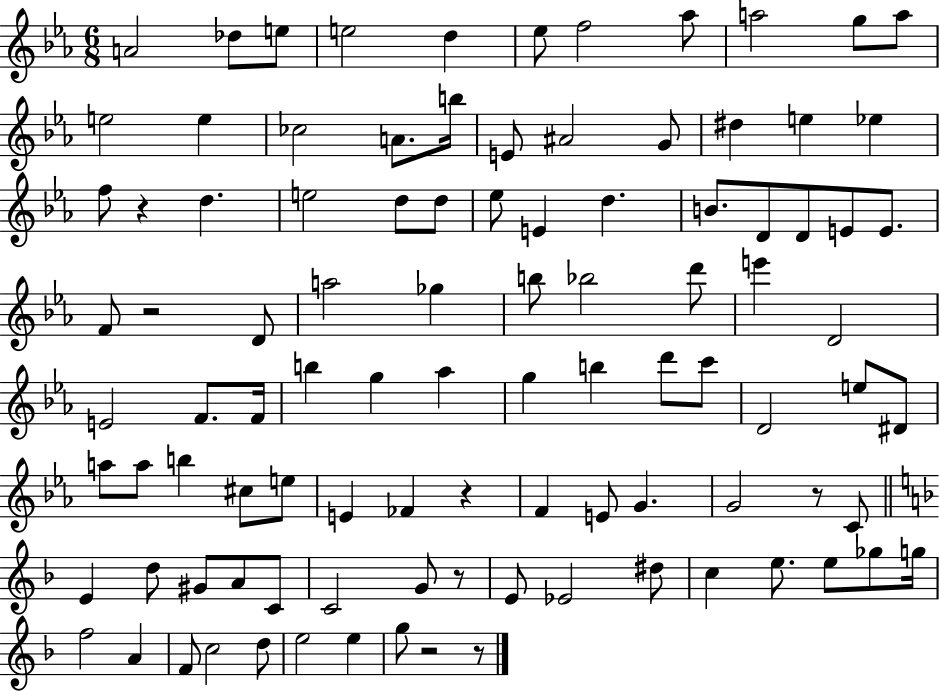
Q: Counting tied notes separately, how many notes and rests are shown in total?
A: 99